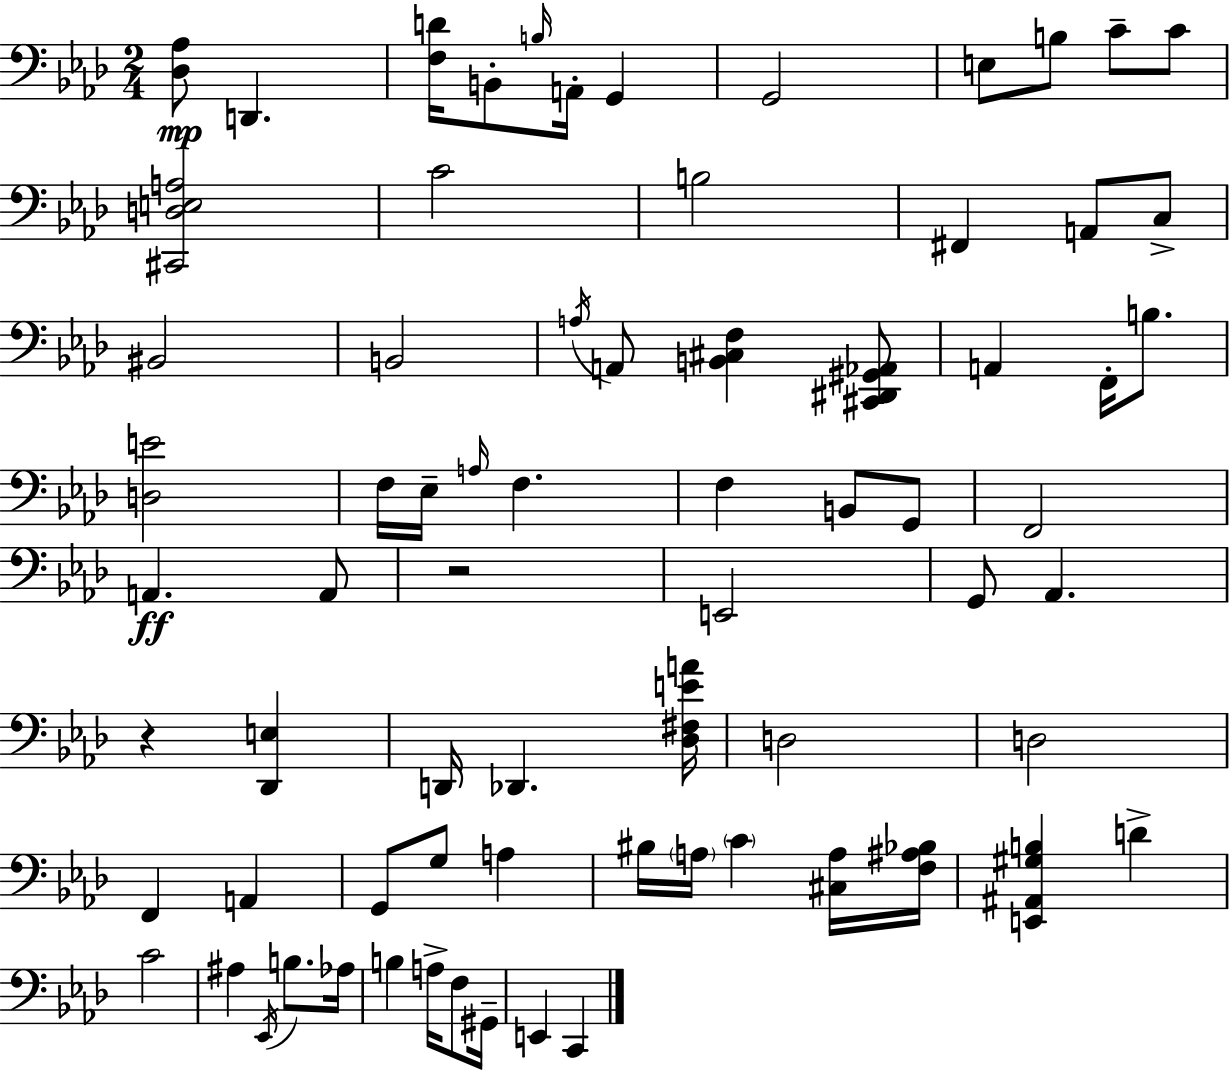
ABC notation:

X:1
T:
M:2/4
L:1/8
K:Ab clef=bass
!mp![D,A,] =D,,3 | [F,=D]/2 .=B,, {=B,/2} .=A,,/2 G,,2 | G,,4 | =E, =B, !tenuto!C C |
[^C,,=D,=E,=A,]4 | C4 | =B,4 | ^F,,2 =A,, !accent!C, |
^B,,4 | =B,,4 | {/=A,/2} =A,, [=B,,^C,F,]2 [^C,,^D,,^G,,_A,,] | =A,,2 .F,,/2 =B,3/2 |
[=D,=E]4 | F,/2 !tenuto!E,/2 {=A,/2} F,3 | F,2 =B,, G,, | F,,4 |
!ff!=A,,3 =A,, | z4 | =E,,4 | G,, A,,3 |
z2 [D,,=E,]2 | =D,,/2 _D,,3 [_D,^F,=E=A]/2 | =D,4 | =D,4 |
F,,2 =A,,2 | G,, G, =A,2 | ^B,/2 =A,/2 C2 [^C,=A,]/2 [F,^A,_B,]/2 | [=E,,^A,,^G,=B,]2 !accent!=D2 |
C4 | ^A,2 {/E,,/2} =B,3/2 _A,/2 | =B,2 !accent!=A,/2 F, !tenuto!^G,,/2 | =E,,2 C,,2 |]